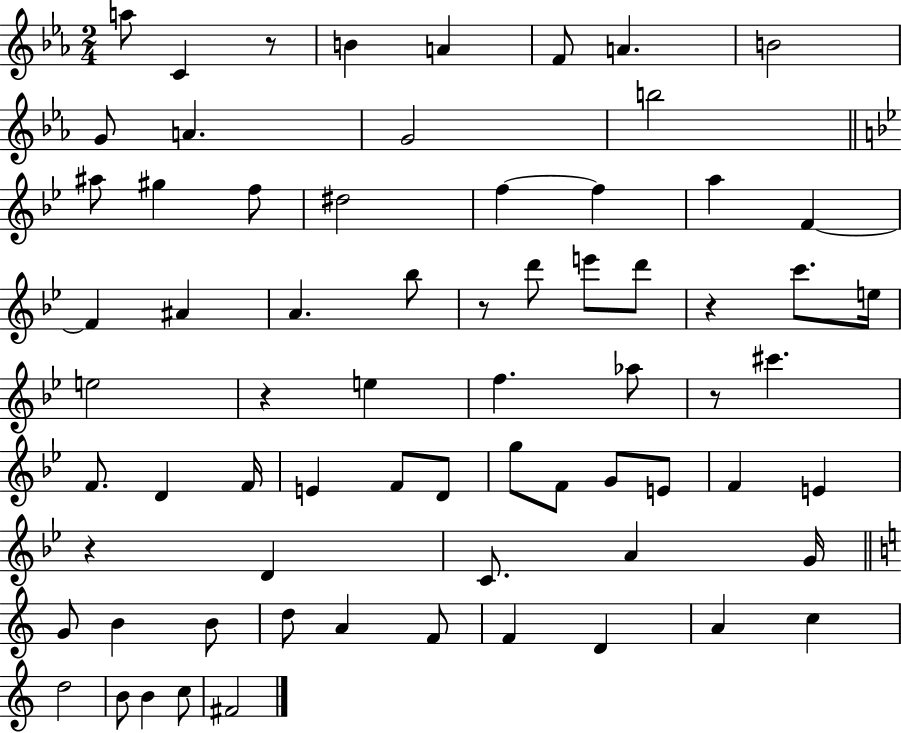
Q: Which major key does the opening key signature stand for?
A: Eb major